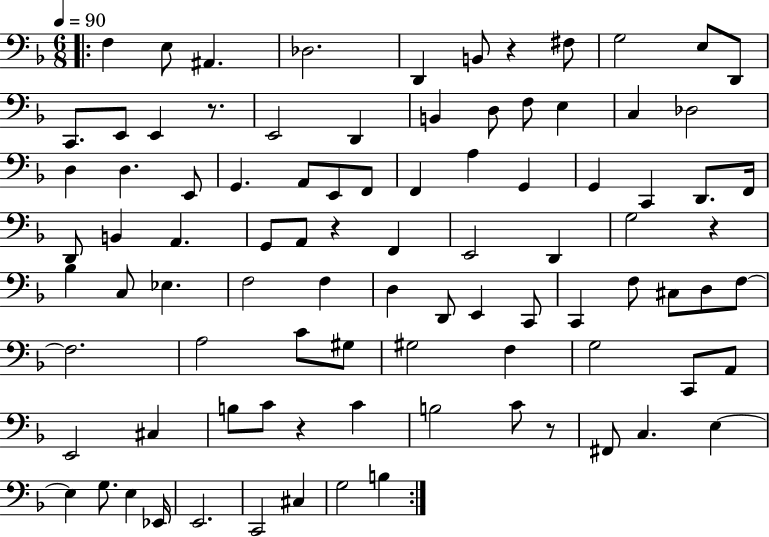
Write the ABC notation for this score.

X:1
T:
M:6/8
L:1/8
Q:1/4=90
K:F clef=bass
|: F,2 E, ^A,,3 | _D,6 | D,,2 =B,, z2 ^F, | G,4 E, D,, |
C,,3/2 E,, E,,2 z3/2 | E,,4 D,,2 | =B,,2 D, F, E,2 | C,2 _D,4 |
D,2 D,3 E,, | G,,3 A,, E,, F,, | F,,2 A,2 G,,2 | G,,2 C,,2 D,,3/2 F,,/2 |
D,, =B,,2 A,,3 | G,, A,, z2 F,,2 | E,,4 D,,2 | G,4 z2 |
B,2 C, _E,3 | F,4 F,2 | D,2 D,, E,,2 C,, | C,,2 F, ^C, D, F,- |
F,6 | A,4 C ^G, | ^G,4 F,2 | G,4 C,, A,, |
E,,4 ^C,2 | =B, C z2 C2 | =B,4 C z | ^F,, C,3 E,2- |
E,2 G,3/2 E,2 _E,,/2 | E,,6 | C,,4 ^C,2 | G,4 =B,2 :|